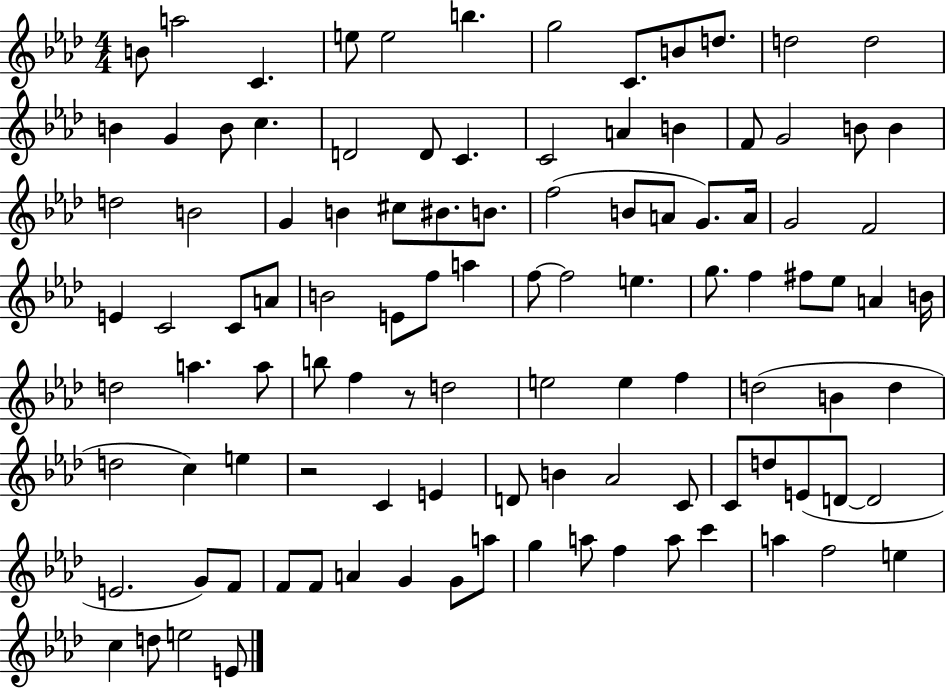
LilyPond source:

{
  \clef treble
  \numericTimeSignature
  \time 4/4
  \key aes \major
  b'8 a''2 c'4. | e''8 e''2 b''4. | g''2 c'8. b'8 d''8. | d''2 d''2 | \break b'4 g'4 b'8 c''4. | d'2 d'8 c'4. | c'2 a'4 b'4 | f'8 g'2 b'8 b'4 | \break d''2 b'2 | g'4 b'4 cis''8 bis'8. b'8. | f''2( b'8 a'8 g'8.) a'16 | g'2 f'2 | \break e'4 c'2 c'8 a'8 | b'2 e'8 f''8 a''4 | f''8~ f''2 e''4. | g''8. f''4 fis''8 ees''8 a'4 b'16 | \break d''2 a''4. a''8 | b''8 f''4 r8 d''2 | e''2 e''4 f''4 | d''2( b'4 d''4 | \break d''2 c''4) e''4 | r2 c'4 e'4 | d'8 b'4 aes'2 c'8 | c'8 d''8 e'8( d'8~ d'2 | \break e'2. g'8) f'8 | f'8 f'8 a'4 g'4 g'8 a''8 | g''4 a''8 f''4 a''8 c'''4 | a''4 f''2 e''4 | \break c''4 d''8 e''2 e'8 | \bar "|."
}